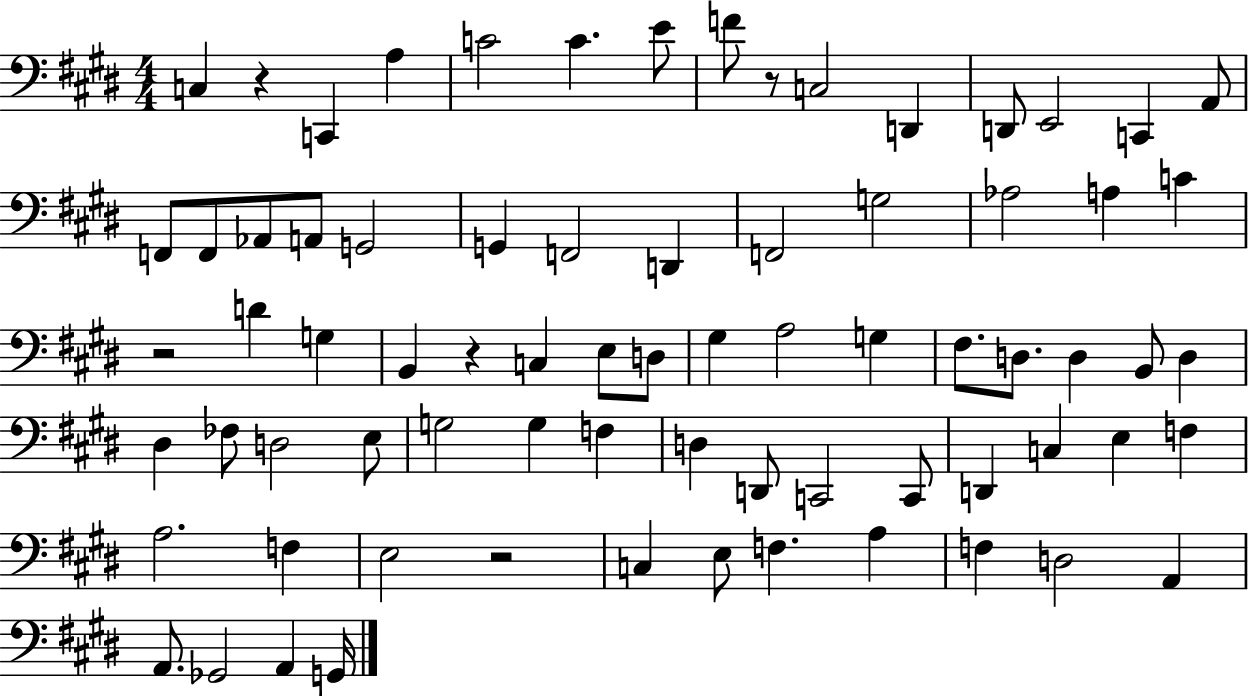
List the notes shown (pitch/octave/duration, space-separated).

C3/q R/q C2/q A3/q C4/h C4/q. E4/e F4/e R/e C3/h D2/q D2/e E2/h C2/q A2/e F2/e F2/e Ab2/e A2/e G2/h G2/q F2/h D2/q F2/h G3/h Ab3/h A3/q C4/q R/h D4/q G3/q B2/q R/q C3/q E3/e D3/e G#3/q A3/h G3/q F#3/e. D3/e. D3/q B2/e D3/q D#3/q Fb3/e D3/h E3/e G3/h G3/q F3/q D3/q D2/e C2/h C2/e D2/q C3/q E3/q F3/q A3/h. F3/q E3/h R/h C3/q E3/e F3/q. A3/q F3/q D3/h A2/q A2/e. Gb2/h A2/q G2/s